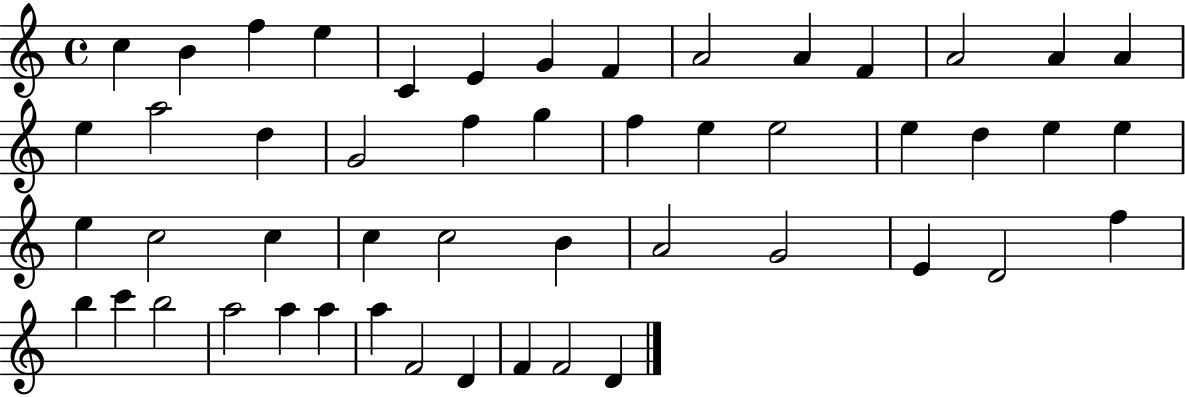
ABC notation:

X:1
T:
M:C
L:1/8
K:C
c2 B2 f2 e2 | C2 E2 G2 F2 | A4 A2 F2 | A4 A2 A2 |
e2 a4 d2 | G4 f2 g2 | f2 e2 e4 | e2 d2 e2 e2 |
e2 c4 c2 | c2 c4 B2 | A4 G4 | E2 D4 f2 |
b2 c'2 b4 | a4 a2 a2 | a2 F4 D2 | F2 F4 D2 |]